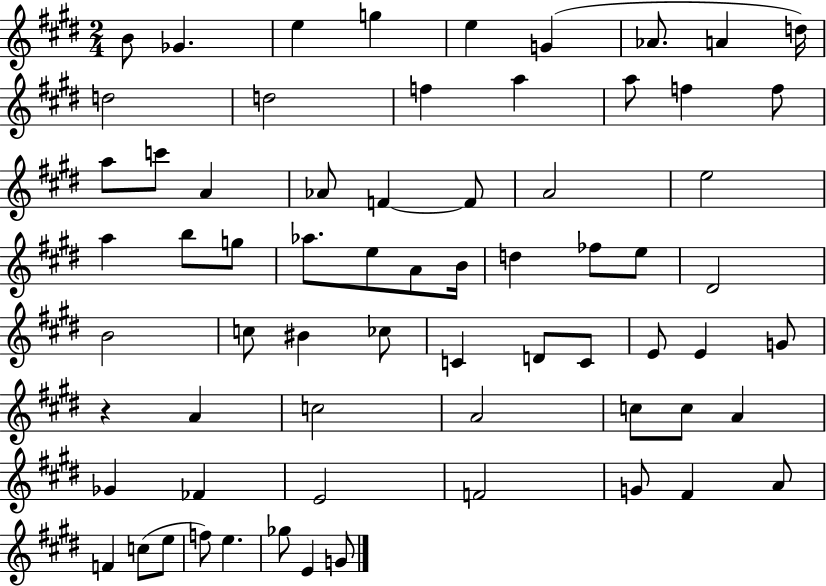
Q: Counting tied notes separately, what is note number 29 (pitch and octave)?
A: E5